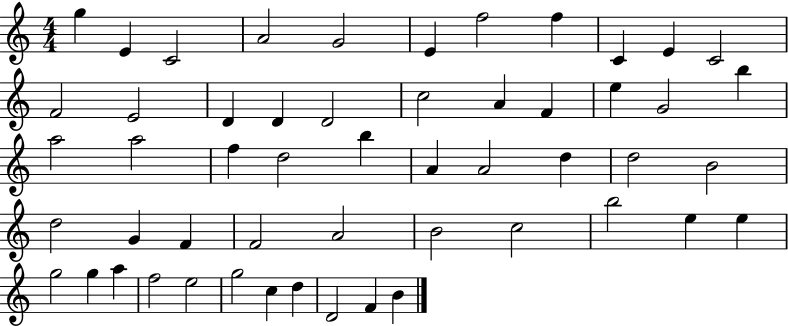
X:1
T:
M:4/4
L:1/8
K:C
g2 E2 C4 | A4 G4 | E2 f4 f2 | C2 E2 C4 |
F4 E4 | D2 D2 D4 | c4 A2 F2 | e2 G4 b2 |
a4 a4 | f2 d4 b2 | A2 A4 d2 | d4 B4 |
d4 G2 F2 | F4 A4 | B4 c4 | b4 e2 e2 |
g4 g2 a2 | f4 e4 | g4 c2 d2 | D4 F2 B2 |]